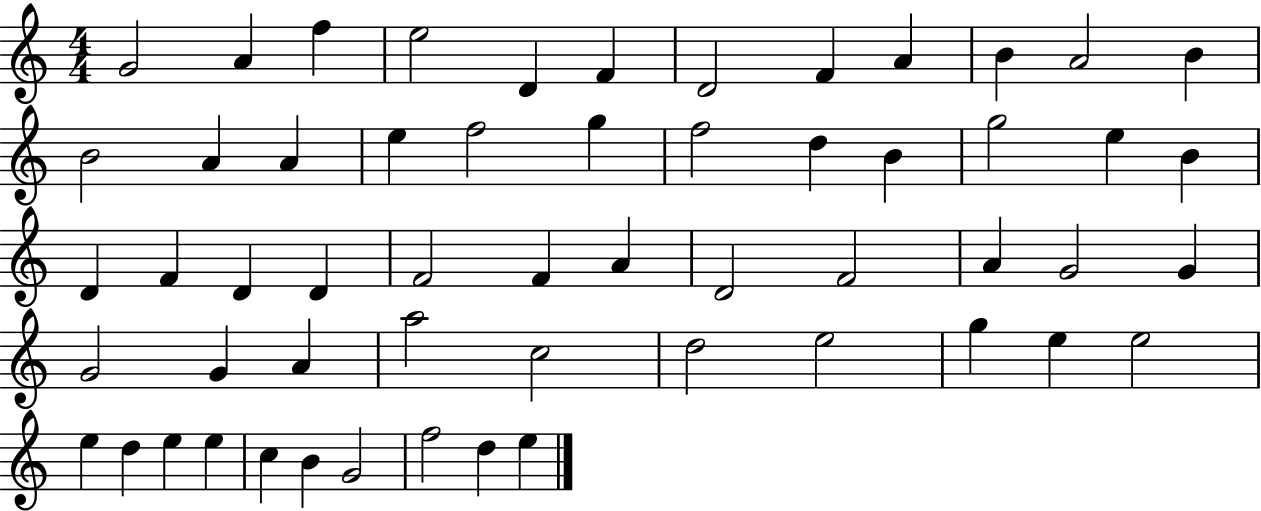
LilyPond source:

{
  \clef treble
  \numericTimeSignature
  \time 4/4
  \key c \major
  g'2 a'4 f''4 | e''2 d'4 f'4 | d'2 f'4 a'4 | b'4 a'2 b'4 | \break b'2 a'4 a'4 | e''4 f''2 g''4 | f''2 d''4 b'4 | g''2 e''4 b'4 | \break d'4 f'4 d'4 d'4 | f'2 f'4 a'4 | d'2 f'2 | a'4 g'2 g'4 | \break g'2 g'4 a'4 | a''2 c''2 | d''2 e''2 | g''4 e''4 e''2 | \break e''4 d''4 e''4 e''4 | c''4 b'4 g'2 | f''2 d''4 e''4 | \bar "|."
}